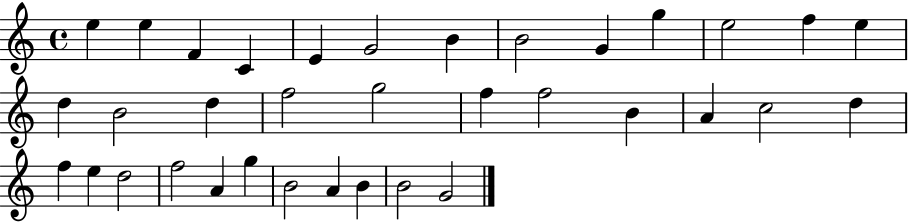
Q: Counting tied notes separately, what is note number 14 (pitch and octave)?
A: D5